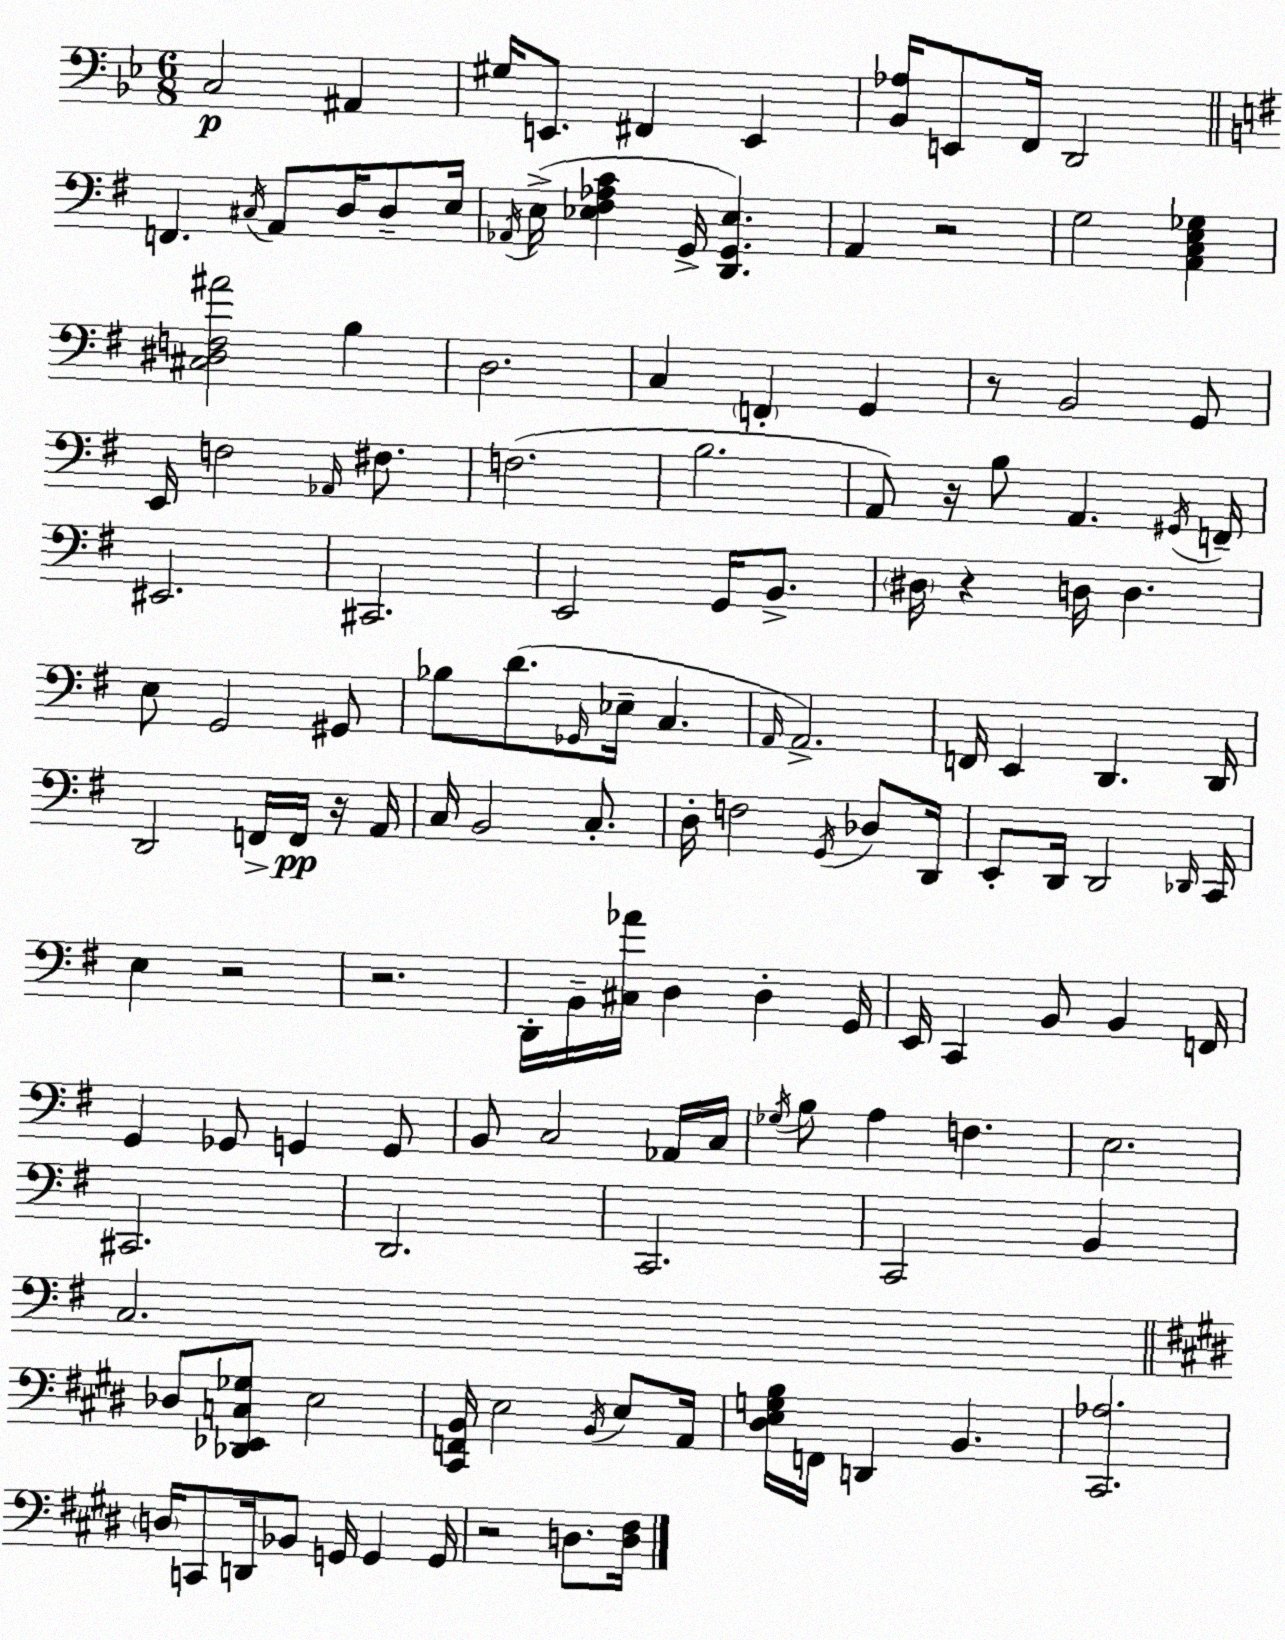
X:1
T:
M:6/8
L:1/8
K:Gm clef=bass
!p!C,4 ^A,,2 | ^G,/2 =E,,3/2 ^F,,2 =E,,2 | [B,,_A,]/2 =E,, F,,/2 D,,4 ||
K:G clef=bass
=F,,3 {/^C,/2} A,, D,/2 !tenuto!D, E,/2 | {/_A,,/2} (!accent!E,/2 [_E,F,_A,C]2 !accent!G,,/2 [D,,G,,_E,]3) | A,,2 z4 | G,4 [A,,C,E,_G,]2 |
[^C,^D,=F,^A]4 B,2 | D,6 | C,2 .=F,,2 G,,2 | z B,,4 G,, |
E,,/2 =F,4 {_A,,/2} ^F,3/2 | (=F,6 | B,6 | A,,) z/2 B, A,,3 {/^G,,/2} !tenuto!=F,,/2 |
^E,,6 | ^C,,6 | E,,4 G,,/2 !accent!B,,3/2 | ^D,/2 z2 =D,/2 =D,3 |
E, G,,4 ^G,, | _B, (D3/2 {_G,,/2} !tenuto!_E,/2 C,3 | {A,,/2} !accent!A,,6) | =F,,/2 E,,2 D,,3 D,,/2 |
D,,4 !accent!=F,,/2 !pp!=F,,/2 z/2 A,,/2 | C,/2 B,,4 .C,3/2 | .D,/2 =F,4 {/G,,/2} _D, =D,,/2 | .E,, D,,/2 D,,4 {_D,,/2} C,,/2 |
E,2 z4 | z6 | .D,,/2 !tenuto!B,,/2 [^C,_A]/2 D,2 .D,2 G,,/2 | E,,/2 C,,2 B,, B,,2 =F,,/2 |
G,,2 _G,, =G,,2 =G,, | B,, C,4 _A,,/2 C,/2 | {/_G,/2} B, A,2 =F,3 | E,6 |
^C,,6 | D,,6 | C,,6 | C,,4 B,,2 |
C,6 ||
K:E clef=bass
_D, [_D,,_E,,=C,_G,] =E,4 | [C,,=F,,B,,]/2 E,4 {/B,,/2} E, A,,/2 | [D,E,=G,B,]/2 =F,,/2 =D,,2 B,,3 | [C,,_A,]6 |
=D,/2 =C,, =D,,/2 _B,, =G,,/2 =G,,2 =G,,/2 | z4 =D,3/2 [=D,F,]/2 |]